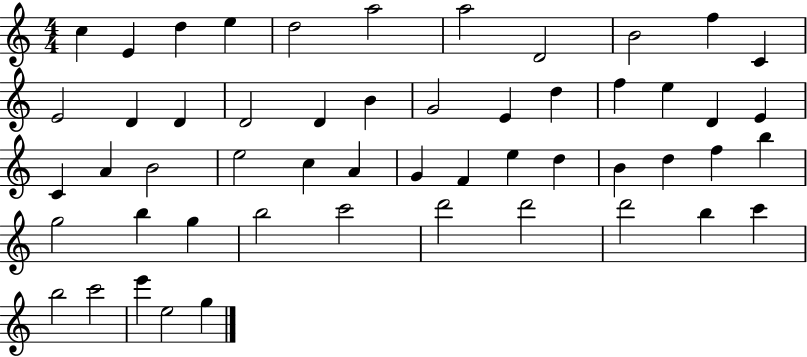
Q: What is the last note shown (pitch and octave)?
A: G5